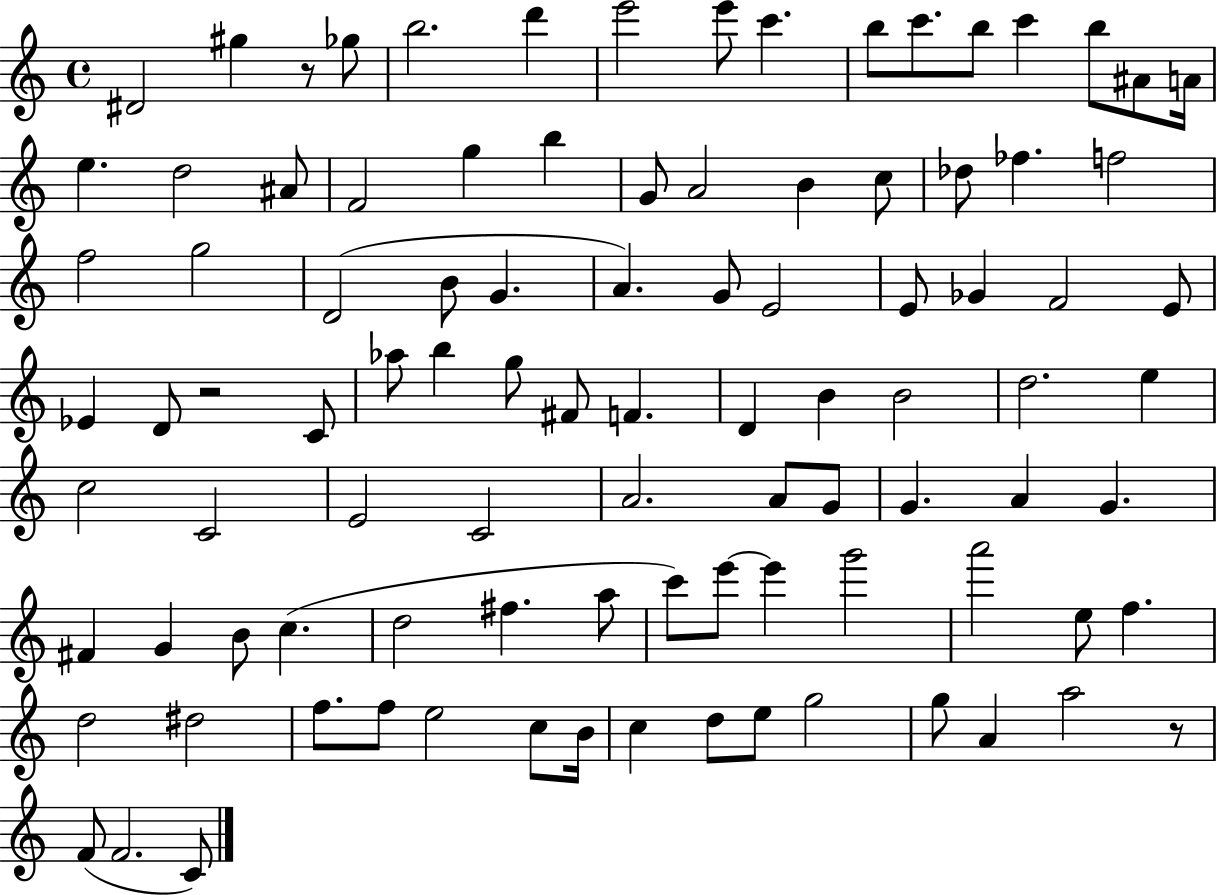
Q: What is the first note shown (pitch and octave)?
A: D#4